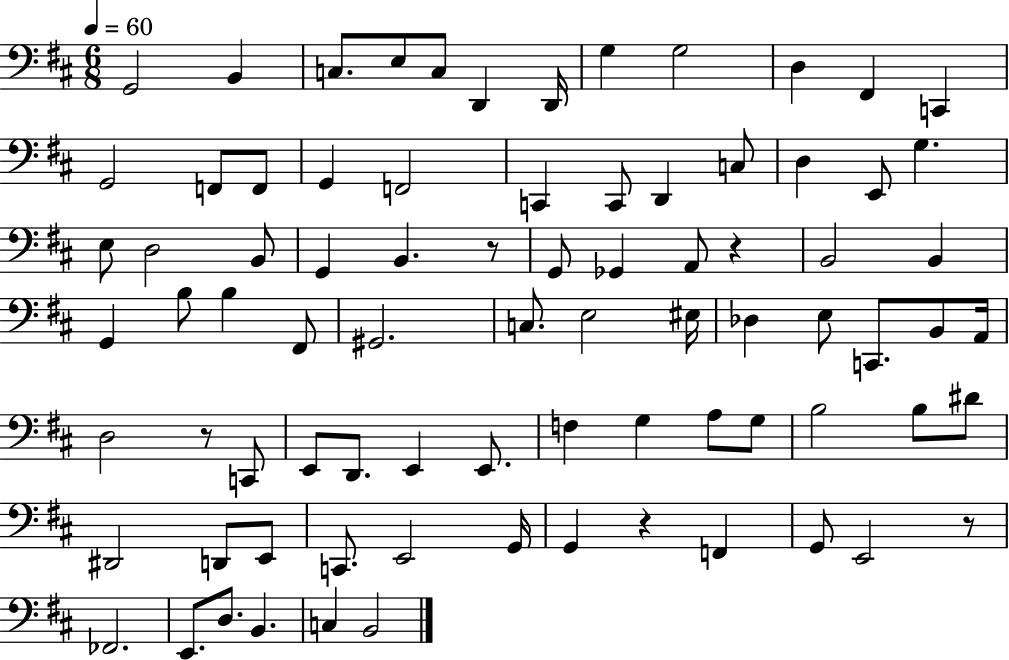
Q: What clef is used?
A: bass